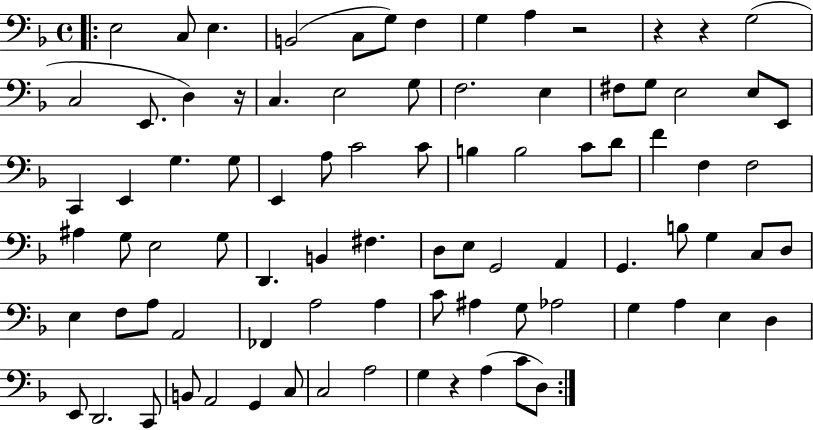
{
  \clef bass
  \time 4/4
  \defaultTimeSignature
  \key f \major
  \repeat volta 2 { \bar ".|:" e2 c8 e4. | b,2( c8 g8) f4 | g4 a4 r2 | r4 r4 g2( | \break c2 e,8. d4) r16 | c4. e2 g8 | f2. e4 | fis8 g8 e2 e8 e,8 | \break c,4 e,4 g4. g8 | e,4 a8 c'2 c'8 | b4 b2 c'8 d'8 | f'4 f4 f2 | \break ais4 g8 e2 g8 | d,4. b,4 fis4. | d8 e8 g,2 a,4 | g,4. b8 g4 c8 d8 | \break e4 f8 a8 a,2 | fes,4 a2 a4 | c'8 ais4 g8 aes2 | g4 a4 e4 d4 | \break e,8 d,2. c,8 | b,8 a,2 g,4 c8 | c2 a2 | g4 r4 a4( c'8 d8) | \break }
}